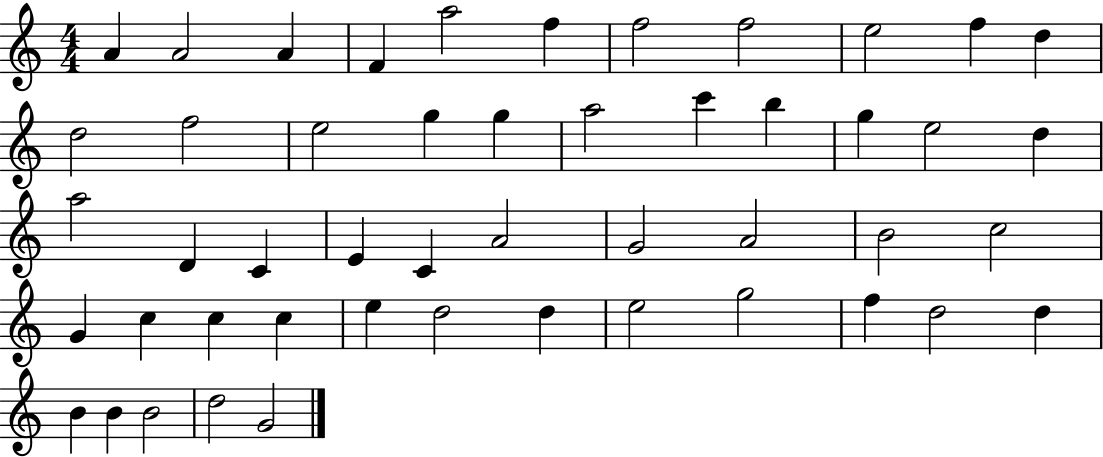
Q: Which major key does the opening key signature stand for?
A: C major